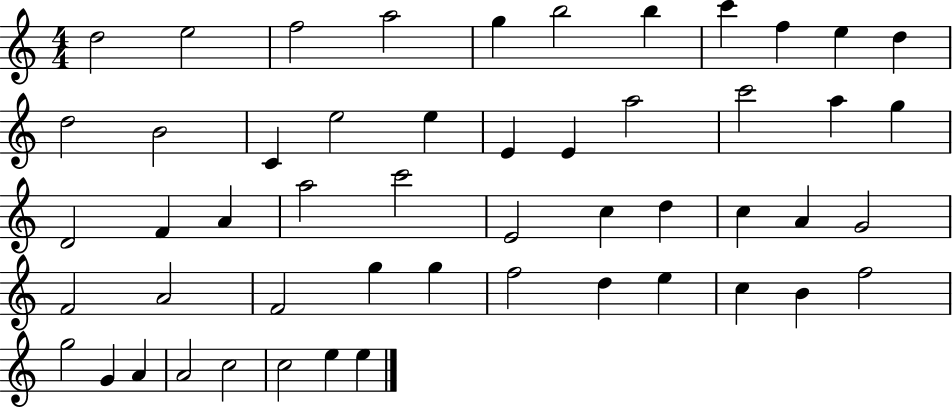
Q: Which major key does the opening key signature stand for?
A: C major